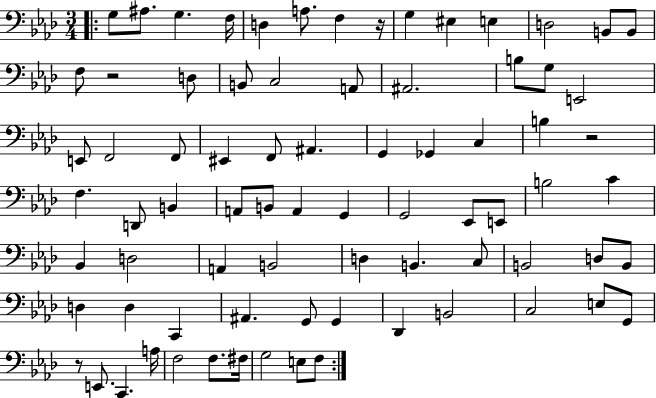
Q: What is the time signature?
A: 3/4